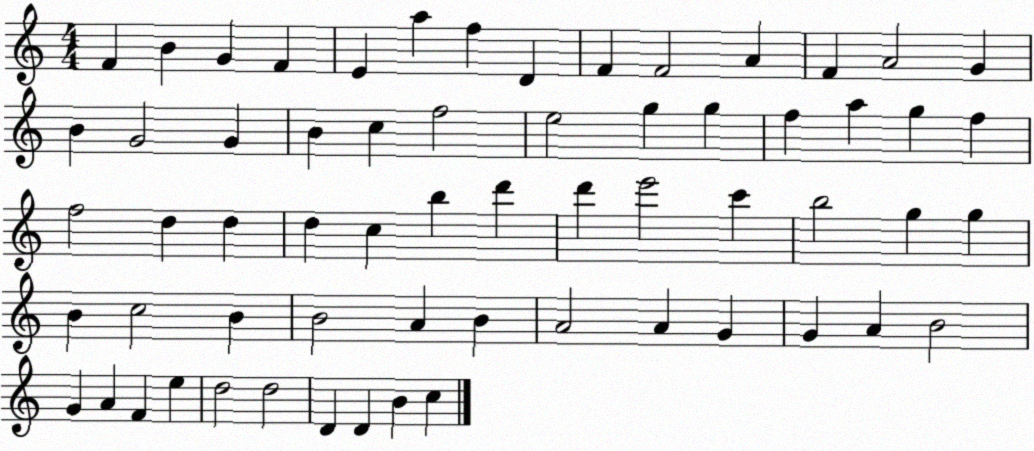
X:1
T:
M:4/4
L:1/8
K:C
F2 B2 G2 F2 | E2 a2 f2 D2 | F2 F4 A2 | F2 A4 G2 |
B2 G4 G2 | B2 c2 f4 | e4 g2 g2 | f2 a2 g2 f2 |
f4 d2 d2 | d2 c2 b2 d'2 | d'2 e'4 c'2 | b4 g2 g2 |
B2 c4 B2 | B4 A2 B2 | A4 A2 G2 | G2 A2 B4 |
G2 A2 F2 e2 | d4 d4 | D2 D2 B2 c2 |]